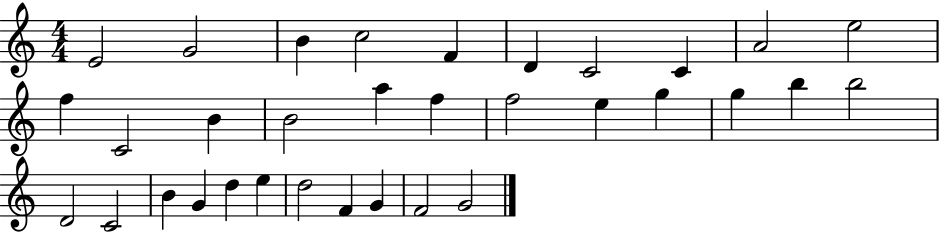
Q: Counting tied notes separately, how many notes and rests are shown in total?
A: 33